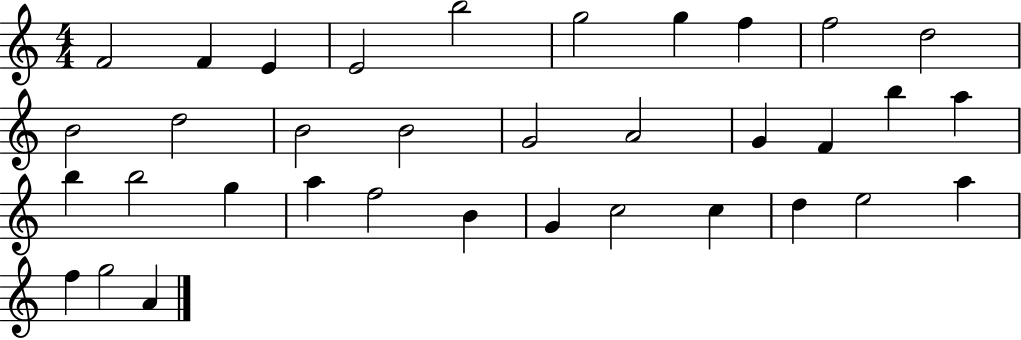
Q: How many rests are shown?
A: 0